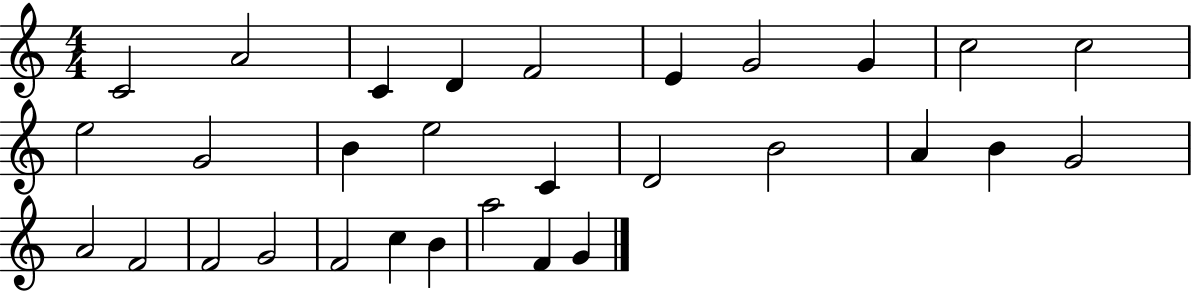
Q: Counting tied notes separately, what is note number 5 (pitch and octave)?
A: F4